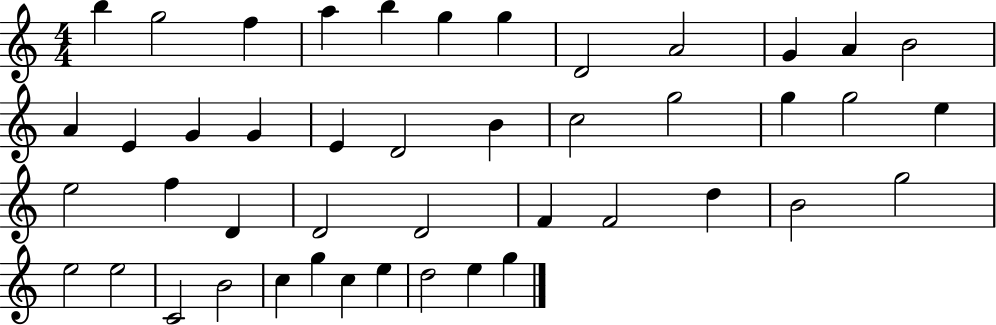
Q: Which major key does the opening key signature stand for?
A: C major